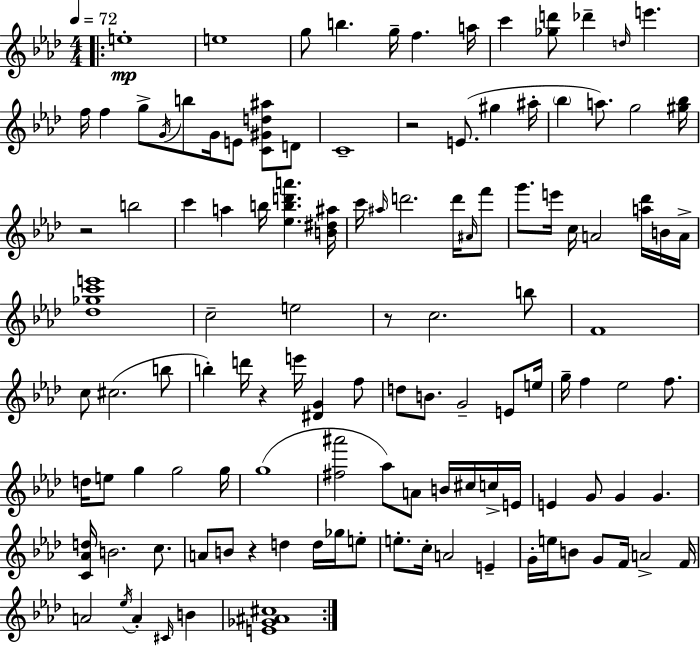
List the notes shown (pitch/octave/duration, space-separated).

E5/w E5/w G5/e B5/q. G5/s F5/q. A5/s C6/q [Gb5,D6]/e Db6/q {D5/s} E6/q. F5/s F5/q G5/e {G4/s} B5/e G4/s E4/e [C4,G#4,D5,A#5]/e D4/e C4/w R/h E4/e. G#5/q A#5/s Bb5/q A5/e. G5/h [G#5,Bb5]/s R/h B5/h C6/q A5/q B5/s [Eb5,B5,D6,A6]/q. [B4,D#5,A#5]/s C6/s {A#5/s} D6/h. D6/s {A#4/s} F6/e G6/e. E6/s C5/s A4/h [A5,Db6]/s B4/s A4/s [Db5,Gb5,C6,E6]/w C5/h E5/h R/e C5/h. B5/e F4/w C5/e C#5/h. B5/e B5/q D6/s R/q E6/s [D#4,G4]/q F5/e D5/e B4/e. G4/h E4/e E5/s G5/s F5/q Eb5/h F5/e. D5/s E5/e G5/q G5/h G5/s G5/w [F#5,A#6]/h Ab5/e A4/e B4/s C#5/s C5/s E4/s E4/q G4/e G4/q G4/q. [C4,Ab4,D5]/s B4/h. C5/e. A4/e B4/e R/q D5/q D5/s Gb5/s E5/e E5/e. C5/s A4/h E4/q G4/s E5/s B4/e G4/e F4/s A4/h F4/s A4/h {Eb5/s} A4/q {C#4/s} B4/q [E4,Gb4,A#4,C#5]/w